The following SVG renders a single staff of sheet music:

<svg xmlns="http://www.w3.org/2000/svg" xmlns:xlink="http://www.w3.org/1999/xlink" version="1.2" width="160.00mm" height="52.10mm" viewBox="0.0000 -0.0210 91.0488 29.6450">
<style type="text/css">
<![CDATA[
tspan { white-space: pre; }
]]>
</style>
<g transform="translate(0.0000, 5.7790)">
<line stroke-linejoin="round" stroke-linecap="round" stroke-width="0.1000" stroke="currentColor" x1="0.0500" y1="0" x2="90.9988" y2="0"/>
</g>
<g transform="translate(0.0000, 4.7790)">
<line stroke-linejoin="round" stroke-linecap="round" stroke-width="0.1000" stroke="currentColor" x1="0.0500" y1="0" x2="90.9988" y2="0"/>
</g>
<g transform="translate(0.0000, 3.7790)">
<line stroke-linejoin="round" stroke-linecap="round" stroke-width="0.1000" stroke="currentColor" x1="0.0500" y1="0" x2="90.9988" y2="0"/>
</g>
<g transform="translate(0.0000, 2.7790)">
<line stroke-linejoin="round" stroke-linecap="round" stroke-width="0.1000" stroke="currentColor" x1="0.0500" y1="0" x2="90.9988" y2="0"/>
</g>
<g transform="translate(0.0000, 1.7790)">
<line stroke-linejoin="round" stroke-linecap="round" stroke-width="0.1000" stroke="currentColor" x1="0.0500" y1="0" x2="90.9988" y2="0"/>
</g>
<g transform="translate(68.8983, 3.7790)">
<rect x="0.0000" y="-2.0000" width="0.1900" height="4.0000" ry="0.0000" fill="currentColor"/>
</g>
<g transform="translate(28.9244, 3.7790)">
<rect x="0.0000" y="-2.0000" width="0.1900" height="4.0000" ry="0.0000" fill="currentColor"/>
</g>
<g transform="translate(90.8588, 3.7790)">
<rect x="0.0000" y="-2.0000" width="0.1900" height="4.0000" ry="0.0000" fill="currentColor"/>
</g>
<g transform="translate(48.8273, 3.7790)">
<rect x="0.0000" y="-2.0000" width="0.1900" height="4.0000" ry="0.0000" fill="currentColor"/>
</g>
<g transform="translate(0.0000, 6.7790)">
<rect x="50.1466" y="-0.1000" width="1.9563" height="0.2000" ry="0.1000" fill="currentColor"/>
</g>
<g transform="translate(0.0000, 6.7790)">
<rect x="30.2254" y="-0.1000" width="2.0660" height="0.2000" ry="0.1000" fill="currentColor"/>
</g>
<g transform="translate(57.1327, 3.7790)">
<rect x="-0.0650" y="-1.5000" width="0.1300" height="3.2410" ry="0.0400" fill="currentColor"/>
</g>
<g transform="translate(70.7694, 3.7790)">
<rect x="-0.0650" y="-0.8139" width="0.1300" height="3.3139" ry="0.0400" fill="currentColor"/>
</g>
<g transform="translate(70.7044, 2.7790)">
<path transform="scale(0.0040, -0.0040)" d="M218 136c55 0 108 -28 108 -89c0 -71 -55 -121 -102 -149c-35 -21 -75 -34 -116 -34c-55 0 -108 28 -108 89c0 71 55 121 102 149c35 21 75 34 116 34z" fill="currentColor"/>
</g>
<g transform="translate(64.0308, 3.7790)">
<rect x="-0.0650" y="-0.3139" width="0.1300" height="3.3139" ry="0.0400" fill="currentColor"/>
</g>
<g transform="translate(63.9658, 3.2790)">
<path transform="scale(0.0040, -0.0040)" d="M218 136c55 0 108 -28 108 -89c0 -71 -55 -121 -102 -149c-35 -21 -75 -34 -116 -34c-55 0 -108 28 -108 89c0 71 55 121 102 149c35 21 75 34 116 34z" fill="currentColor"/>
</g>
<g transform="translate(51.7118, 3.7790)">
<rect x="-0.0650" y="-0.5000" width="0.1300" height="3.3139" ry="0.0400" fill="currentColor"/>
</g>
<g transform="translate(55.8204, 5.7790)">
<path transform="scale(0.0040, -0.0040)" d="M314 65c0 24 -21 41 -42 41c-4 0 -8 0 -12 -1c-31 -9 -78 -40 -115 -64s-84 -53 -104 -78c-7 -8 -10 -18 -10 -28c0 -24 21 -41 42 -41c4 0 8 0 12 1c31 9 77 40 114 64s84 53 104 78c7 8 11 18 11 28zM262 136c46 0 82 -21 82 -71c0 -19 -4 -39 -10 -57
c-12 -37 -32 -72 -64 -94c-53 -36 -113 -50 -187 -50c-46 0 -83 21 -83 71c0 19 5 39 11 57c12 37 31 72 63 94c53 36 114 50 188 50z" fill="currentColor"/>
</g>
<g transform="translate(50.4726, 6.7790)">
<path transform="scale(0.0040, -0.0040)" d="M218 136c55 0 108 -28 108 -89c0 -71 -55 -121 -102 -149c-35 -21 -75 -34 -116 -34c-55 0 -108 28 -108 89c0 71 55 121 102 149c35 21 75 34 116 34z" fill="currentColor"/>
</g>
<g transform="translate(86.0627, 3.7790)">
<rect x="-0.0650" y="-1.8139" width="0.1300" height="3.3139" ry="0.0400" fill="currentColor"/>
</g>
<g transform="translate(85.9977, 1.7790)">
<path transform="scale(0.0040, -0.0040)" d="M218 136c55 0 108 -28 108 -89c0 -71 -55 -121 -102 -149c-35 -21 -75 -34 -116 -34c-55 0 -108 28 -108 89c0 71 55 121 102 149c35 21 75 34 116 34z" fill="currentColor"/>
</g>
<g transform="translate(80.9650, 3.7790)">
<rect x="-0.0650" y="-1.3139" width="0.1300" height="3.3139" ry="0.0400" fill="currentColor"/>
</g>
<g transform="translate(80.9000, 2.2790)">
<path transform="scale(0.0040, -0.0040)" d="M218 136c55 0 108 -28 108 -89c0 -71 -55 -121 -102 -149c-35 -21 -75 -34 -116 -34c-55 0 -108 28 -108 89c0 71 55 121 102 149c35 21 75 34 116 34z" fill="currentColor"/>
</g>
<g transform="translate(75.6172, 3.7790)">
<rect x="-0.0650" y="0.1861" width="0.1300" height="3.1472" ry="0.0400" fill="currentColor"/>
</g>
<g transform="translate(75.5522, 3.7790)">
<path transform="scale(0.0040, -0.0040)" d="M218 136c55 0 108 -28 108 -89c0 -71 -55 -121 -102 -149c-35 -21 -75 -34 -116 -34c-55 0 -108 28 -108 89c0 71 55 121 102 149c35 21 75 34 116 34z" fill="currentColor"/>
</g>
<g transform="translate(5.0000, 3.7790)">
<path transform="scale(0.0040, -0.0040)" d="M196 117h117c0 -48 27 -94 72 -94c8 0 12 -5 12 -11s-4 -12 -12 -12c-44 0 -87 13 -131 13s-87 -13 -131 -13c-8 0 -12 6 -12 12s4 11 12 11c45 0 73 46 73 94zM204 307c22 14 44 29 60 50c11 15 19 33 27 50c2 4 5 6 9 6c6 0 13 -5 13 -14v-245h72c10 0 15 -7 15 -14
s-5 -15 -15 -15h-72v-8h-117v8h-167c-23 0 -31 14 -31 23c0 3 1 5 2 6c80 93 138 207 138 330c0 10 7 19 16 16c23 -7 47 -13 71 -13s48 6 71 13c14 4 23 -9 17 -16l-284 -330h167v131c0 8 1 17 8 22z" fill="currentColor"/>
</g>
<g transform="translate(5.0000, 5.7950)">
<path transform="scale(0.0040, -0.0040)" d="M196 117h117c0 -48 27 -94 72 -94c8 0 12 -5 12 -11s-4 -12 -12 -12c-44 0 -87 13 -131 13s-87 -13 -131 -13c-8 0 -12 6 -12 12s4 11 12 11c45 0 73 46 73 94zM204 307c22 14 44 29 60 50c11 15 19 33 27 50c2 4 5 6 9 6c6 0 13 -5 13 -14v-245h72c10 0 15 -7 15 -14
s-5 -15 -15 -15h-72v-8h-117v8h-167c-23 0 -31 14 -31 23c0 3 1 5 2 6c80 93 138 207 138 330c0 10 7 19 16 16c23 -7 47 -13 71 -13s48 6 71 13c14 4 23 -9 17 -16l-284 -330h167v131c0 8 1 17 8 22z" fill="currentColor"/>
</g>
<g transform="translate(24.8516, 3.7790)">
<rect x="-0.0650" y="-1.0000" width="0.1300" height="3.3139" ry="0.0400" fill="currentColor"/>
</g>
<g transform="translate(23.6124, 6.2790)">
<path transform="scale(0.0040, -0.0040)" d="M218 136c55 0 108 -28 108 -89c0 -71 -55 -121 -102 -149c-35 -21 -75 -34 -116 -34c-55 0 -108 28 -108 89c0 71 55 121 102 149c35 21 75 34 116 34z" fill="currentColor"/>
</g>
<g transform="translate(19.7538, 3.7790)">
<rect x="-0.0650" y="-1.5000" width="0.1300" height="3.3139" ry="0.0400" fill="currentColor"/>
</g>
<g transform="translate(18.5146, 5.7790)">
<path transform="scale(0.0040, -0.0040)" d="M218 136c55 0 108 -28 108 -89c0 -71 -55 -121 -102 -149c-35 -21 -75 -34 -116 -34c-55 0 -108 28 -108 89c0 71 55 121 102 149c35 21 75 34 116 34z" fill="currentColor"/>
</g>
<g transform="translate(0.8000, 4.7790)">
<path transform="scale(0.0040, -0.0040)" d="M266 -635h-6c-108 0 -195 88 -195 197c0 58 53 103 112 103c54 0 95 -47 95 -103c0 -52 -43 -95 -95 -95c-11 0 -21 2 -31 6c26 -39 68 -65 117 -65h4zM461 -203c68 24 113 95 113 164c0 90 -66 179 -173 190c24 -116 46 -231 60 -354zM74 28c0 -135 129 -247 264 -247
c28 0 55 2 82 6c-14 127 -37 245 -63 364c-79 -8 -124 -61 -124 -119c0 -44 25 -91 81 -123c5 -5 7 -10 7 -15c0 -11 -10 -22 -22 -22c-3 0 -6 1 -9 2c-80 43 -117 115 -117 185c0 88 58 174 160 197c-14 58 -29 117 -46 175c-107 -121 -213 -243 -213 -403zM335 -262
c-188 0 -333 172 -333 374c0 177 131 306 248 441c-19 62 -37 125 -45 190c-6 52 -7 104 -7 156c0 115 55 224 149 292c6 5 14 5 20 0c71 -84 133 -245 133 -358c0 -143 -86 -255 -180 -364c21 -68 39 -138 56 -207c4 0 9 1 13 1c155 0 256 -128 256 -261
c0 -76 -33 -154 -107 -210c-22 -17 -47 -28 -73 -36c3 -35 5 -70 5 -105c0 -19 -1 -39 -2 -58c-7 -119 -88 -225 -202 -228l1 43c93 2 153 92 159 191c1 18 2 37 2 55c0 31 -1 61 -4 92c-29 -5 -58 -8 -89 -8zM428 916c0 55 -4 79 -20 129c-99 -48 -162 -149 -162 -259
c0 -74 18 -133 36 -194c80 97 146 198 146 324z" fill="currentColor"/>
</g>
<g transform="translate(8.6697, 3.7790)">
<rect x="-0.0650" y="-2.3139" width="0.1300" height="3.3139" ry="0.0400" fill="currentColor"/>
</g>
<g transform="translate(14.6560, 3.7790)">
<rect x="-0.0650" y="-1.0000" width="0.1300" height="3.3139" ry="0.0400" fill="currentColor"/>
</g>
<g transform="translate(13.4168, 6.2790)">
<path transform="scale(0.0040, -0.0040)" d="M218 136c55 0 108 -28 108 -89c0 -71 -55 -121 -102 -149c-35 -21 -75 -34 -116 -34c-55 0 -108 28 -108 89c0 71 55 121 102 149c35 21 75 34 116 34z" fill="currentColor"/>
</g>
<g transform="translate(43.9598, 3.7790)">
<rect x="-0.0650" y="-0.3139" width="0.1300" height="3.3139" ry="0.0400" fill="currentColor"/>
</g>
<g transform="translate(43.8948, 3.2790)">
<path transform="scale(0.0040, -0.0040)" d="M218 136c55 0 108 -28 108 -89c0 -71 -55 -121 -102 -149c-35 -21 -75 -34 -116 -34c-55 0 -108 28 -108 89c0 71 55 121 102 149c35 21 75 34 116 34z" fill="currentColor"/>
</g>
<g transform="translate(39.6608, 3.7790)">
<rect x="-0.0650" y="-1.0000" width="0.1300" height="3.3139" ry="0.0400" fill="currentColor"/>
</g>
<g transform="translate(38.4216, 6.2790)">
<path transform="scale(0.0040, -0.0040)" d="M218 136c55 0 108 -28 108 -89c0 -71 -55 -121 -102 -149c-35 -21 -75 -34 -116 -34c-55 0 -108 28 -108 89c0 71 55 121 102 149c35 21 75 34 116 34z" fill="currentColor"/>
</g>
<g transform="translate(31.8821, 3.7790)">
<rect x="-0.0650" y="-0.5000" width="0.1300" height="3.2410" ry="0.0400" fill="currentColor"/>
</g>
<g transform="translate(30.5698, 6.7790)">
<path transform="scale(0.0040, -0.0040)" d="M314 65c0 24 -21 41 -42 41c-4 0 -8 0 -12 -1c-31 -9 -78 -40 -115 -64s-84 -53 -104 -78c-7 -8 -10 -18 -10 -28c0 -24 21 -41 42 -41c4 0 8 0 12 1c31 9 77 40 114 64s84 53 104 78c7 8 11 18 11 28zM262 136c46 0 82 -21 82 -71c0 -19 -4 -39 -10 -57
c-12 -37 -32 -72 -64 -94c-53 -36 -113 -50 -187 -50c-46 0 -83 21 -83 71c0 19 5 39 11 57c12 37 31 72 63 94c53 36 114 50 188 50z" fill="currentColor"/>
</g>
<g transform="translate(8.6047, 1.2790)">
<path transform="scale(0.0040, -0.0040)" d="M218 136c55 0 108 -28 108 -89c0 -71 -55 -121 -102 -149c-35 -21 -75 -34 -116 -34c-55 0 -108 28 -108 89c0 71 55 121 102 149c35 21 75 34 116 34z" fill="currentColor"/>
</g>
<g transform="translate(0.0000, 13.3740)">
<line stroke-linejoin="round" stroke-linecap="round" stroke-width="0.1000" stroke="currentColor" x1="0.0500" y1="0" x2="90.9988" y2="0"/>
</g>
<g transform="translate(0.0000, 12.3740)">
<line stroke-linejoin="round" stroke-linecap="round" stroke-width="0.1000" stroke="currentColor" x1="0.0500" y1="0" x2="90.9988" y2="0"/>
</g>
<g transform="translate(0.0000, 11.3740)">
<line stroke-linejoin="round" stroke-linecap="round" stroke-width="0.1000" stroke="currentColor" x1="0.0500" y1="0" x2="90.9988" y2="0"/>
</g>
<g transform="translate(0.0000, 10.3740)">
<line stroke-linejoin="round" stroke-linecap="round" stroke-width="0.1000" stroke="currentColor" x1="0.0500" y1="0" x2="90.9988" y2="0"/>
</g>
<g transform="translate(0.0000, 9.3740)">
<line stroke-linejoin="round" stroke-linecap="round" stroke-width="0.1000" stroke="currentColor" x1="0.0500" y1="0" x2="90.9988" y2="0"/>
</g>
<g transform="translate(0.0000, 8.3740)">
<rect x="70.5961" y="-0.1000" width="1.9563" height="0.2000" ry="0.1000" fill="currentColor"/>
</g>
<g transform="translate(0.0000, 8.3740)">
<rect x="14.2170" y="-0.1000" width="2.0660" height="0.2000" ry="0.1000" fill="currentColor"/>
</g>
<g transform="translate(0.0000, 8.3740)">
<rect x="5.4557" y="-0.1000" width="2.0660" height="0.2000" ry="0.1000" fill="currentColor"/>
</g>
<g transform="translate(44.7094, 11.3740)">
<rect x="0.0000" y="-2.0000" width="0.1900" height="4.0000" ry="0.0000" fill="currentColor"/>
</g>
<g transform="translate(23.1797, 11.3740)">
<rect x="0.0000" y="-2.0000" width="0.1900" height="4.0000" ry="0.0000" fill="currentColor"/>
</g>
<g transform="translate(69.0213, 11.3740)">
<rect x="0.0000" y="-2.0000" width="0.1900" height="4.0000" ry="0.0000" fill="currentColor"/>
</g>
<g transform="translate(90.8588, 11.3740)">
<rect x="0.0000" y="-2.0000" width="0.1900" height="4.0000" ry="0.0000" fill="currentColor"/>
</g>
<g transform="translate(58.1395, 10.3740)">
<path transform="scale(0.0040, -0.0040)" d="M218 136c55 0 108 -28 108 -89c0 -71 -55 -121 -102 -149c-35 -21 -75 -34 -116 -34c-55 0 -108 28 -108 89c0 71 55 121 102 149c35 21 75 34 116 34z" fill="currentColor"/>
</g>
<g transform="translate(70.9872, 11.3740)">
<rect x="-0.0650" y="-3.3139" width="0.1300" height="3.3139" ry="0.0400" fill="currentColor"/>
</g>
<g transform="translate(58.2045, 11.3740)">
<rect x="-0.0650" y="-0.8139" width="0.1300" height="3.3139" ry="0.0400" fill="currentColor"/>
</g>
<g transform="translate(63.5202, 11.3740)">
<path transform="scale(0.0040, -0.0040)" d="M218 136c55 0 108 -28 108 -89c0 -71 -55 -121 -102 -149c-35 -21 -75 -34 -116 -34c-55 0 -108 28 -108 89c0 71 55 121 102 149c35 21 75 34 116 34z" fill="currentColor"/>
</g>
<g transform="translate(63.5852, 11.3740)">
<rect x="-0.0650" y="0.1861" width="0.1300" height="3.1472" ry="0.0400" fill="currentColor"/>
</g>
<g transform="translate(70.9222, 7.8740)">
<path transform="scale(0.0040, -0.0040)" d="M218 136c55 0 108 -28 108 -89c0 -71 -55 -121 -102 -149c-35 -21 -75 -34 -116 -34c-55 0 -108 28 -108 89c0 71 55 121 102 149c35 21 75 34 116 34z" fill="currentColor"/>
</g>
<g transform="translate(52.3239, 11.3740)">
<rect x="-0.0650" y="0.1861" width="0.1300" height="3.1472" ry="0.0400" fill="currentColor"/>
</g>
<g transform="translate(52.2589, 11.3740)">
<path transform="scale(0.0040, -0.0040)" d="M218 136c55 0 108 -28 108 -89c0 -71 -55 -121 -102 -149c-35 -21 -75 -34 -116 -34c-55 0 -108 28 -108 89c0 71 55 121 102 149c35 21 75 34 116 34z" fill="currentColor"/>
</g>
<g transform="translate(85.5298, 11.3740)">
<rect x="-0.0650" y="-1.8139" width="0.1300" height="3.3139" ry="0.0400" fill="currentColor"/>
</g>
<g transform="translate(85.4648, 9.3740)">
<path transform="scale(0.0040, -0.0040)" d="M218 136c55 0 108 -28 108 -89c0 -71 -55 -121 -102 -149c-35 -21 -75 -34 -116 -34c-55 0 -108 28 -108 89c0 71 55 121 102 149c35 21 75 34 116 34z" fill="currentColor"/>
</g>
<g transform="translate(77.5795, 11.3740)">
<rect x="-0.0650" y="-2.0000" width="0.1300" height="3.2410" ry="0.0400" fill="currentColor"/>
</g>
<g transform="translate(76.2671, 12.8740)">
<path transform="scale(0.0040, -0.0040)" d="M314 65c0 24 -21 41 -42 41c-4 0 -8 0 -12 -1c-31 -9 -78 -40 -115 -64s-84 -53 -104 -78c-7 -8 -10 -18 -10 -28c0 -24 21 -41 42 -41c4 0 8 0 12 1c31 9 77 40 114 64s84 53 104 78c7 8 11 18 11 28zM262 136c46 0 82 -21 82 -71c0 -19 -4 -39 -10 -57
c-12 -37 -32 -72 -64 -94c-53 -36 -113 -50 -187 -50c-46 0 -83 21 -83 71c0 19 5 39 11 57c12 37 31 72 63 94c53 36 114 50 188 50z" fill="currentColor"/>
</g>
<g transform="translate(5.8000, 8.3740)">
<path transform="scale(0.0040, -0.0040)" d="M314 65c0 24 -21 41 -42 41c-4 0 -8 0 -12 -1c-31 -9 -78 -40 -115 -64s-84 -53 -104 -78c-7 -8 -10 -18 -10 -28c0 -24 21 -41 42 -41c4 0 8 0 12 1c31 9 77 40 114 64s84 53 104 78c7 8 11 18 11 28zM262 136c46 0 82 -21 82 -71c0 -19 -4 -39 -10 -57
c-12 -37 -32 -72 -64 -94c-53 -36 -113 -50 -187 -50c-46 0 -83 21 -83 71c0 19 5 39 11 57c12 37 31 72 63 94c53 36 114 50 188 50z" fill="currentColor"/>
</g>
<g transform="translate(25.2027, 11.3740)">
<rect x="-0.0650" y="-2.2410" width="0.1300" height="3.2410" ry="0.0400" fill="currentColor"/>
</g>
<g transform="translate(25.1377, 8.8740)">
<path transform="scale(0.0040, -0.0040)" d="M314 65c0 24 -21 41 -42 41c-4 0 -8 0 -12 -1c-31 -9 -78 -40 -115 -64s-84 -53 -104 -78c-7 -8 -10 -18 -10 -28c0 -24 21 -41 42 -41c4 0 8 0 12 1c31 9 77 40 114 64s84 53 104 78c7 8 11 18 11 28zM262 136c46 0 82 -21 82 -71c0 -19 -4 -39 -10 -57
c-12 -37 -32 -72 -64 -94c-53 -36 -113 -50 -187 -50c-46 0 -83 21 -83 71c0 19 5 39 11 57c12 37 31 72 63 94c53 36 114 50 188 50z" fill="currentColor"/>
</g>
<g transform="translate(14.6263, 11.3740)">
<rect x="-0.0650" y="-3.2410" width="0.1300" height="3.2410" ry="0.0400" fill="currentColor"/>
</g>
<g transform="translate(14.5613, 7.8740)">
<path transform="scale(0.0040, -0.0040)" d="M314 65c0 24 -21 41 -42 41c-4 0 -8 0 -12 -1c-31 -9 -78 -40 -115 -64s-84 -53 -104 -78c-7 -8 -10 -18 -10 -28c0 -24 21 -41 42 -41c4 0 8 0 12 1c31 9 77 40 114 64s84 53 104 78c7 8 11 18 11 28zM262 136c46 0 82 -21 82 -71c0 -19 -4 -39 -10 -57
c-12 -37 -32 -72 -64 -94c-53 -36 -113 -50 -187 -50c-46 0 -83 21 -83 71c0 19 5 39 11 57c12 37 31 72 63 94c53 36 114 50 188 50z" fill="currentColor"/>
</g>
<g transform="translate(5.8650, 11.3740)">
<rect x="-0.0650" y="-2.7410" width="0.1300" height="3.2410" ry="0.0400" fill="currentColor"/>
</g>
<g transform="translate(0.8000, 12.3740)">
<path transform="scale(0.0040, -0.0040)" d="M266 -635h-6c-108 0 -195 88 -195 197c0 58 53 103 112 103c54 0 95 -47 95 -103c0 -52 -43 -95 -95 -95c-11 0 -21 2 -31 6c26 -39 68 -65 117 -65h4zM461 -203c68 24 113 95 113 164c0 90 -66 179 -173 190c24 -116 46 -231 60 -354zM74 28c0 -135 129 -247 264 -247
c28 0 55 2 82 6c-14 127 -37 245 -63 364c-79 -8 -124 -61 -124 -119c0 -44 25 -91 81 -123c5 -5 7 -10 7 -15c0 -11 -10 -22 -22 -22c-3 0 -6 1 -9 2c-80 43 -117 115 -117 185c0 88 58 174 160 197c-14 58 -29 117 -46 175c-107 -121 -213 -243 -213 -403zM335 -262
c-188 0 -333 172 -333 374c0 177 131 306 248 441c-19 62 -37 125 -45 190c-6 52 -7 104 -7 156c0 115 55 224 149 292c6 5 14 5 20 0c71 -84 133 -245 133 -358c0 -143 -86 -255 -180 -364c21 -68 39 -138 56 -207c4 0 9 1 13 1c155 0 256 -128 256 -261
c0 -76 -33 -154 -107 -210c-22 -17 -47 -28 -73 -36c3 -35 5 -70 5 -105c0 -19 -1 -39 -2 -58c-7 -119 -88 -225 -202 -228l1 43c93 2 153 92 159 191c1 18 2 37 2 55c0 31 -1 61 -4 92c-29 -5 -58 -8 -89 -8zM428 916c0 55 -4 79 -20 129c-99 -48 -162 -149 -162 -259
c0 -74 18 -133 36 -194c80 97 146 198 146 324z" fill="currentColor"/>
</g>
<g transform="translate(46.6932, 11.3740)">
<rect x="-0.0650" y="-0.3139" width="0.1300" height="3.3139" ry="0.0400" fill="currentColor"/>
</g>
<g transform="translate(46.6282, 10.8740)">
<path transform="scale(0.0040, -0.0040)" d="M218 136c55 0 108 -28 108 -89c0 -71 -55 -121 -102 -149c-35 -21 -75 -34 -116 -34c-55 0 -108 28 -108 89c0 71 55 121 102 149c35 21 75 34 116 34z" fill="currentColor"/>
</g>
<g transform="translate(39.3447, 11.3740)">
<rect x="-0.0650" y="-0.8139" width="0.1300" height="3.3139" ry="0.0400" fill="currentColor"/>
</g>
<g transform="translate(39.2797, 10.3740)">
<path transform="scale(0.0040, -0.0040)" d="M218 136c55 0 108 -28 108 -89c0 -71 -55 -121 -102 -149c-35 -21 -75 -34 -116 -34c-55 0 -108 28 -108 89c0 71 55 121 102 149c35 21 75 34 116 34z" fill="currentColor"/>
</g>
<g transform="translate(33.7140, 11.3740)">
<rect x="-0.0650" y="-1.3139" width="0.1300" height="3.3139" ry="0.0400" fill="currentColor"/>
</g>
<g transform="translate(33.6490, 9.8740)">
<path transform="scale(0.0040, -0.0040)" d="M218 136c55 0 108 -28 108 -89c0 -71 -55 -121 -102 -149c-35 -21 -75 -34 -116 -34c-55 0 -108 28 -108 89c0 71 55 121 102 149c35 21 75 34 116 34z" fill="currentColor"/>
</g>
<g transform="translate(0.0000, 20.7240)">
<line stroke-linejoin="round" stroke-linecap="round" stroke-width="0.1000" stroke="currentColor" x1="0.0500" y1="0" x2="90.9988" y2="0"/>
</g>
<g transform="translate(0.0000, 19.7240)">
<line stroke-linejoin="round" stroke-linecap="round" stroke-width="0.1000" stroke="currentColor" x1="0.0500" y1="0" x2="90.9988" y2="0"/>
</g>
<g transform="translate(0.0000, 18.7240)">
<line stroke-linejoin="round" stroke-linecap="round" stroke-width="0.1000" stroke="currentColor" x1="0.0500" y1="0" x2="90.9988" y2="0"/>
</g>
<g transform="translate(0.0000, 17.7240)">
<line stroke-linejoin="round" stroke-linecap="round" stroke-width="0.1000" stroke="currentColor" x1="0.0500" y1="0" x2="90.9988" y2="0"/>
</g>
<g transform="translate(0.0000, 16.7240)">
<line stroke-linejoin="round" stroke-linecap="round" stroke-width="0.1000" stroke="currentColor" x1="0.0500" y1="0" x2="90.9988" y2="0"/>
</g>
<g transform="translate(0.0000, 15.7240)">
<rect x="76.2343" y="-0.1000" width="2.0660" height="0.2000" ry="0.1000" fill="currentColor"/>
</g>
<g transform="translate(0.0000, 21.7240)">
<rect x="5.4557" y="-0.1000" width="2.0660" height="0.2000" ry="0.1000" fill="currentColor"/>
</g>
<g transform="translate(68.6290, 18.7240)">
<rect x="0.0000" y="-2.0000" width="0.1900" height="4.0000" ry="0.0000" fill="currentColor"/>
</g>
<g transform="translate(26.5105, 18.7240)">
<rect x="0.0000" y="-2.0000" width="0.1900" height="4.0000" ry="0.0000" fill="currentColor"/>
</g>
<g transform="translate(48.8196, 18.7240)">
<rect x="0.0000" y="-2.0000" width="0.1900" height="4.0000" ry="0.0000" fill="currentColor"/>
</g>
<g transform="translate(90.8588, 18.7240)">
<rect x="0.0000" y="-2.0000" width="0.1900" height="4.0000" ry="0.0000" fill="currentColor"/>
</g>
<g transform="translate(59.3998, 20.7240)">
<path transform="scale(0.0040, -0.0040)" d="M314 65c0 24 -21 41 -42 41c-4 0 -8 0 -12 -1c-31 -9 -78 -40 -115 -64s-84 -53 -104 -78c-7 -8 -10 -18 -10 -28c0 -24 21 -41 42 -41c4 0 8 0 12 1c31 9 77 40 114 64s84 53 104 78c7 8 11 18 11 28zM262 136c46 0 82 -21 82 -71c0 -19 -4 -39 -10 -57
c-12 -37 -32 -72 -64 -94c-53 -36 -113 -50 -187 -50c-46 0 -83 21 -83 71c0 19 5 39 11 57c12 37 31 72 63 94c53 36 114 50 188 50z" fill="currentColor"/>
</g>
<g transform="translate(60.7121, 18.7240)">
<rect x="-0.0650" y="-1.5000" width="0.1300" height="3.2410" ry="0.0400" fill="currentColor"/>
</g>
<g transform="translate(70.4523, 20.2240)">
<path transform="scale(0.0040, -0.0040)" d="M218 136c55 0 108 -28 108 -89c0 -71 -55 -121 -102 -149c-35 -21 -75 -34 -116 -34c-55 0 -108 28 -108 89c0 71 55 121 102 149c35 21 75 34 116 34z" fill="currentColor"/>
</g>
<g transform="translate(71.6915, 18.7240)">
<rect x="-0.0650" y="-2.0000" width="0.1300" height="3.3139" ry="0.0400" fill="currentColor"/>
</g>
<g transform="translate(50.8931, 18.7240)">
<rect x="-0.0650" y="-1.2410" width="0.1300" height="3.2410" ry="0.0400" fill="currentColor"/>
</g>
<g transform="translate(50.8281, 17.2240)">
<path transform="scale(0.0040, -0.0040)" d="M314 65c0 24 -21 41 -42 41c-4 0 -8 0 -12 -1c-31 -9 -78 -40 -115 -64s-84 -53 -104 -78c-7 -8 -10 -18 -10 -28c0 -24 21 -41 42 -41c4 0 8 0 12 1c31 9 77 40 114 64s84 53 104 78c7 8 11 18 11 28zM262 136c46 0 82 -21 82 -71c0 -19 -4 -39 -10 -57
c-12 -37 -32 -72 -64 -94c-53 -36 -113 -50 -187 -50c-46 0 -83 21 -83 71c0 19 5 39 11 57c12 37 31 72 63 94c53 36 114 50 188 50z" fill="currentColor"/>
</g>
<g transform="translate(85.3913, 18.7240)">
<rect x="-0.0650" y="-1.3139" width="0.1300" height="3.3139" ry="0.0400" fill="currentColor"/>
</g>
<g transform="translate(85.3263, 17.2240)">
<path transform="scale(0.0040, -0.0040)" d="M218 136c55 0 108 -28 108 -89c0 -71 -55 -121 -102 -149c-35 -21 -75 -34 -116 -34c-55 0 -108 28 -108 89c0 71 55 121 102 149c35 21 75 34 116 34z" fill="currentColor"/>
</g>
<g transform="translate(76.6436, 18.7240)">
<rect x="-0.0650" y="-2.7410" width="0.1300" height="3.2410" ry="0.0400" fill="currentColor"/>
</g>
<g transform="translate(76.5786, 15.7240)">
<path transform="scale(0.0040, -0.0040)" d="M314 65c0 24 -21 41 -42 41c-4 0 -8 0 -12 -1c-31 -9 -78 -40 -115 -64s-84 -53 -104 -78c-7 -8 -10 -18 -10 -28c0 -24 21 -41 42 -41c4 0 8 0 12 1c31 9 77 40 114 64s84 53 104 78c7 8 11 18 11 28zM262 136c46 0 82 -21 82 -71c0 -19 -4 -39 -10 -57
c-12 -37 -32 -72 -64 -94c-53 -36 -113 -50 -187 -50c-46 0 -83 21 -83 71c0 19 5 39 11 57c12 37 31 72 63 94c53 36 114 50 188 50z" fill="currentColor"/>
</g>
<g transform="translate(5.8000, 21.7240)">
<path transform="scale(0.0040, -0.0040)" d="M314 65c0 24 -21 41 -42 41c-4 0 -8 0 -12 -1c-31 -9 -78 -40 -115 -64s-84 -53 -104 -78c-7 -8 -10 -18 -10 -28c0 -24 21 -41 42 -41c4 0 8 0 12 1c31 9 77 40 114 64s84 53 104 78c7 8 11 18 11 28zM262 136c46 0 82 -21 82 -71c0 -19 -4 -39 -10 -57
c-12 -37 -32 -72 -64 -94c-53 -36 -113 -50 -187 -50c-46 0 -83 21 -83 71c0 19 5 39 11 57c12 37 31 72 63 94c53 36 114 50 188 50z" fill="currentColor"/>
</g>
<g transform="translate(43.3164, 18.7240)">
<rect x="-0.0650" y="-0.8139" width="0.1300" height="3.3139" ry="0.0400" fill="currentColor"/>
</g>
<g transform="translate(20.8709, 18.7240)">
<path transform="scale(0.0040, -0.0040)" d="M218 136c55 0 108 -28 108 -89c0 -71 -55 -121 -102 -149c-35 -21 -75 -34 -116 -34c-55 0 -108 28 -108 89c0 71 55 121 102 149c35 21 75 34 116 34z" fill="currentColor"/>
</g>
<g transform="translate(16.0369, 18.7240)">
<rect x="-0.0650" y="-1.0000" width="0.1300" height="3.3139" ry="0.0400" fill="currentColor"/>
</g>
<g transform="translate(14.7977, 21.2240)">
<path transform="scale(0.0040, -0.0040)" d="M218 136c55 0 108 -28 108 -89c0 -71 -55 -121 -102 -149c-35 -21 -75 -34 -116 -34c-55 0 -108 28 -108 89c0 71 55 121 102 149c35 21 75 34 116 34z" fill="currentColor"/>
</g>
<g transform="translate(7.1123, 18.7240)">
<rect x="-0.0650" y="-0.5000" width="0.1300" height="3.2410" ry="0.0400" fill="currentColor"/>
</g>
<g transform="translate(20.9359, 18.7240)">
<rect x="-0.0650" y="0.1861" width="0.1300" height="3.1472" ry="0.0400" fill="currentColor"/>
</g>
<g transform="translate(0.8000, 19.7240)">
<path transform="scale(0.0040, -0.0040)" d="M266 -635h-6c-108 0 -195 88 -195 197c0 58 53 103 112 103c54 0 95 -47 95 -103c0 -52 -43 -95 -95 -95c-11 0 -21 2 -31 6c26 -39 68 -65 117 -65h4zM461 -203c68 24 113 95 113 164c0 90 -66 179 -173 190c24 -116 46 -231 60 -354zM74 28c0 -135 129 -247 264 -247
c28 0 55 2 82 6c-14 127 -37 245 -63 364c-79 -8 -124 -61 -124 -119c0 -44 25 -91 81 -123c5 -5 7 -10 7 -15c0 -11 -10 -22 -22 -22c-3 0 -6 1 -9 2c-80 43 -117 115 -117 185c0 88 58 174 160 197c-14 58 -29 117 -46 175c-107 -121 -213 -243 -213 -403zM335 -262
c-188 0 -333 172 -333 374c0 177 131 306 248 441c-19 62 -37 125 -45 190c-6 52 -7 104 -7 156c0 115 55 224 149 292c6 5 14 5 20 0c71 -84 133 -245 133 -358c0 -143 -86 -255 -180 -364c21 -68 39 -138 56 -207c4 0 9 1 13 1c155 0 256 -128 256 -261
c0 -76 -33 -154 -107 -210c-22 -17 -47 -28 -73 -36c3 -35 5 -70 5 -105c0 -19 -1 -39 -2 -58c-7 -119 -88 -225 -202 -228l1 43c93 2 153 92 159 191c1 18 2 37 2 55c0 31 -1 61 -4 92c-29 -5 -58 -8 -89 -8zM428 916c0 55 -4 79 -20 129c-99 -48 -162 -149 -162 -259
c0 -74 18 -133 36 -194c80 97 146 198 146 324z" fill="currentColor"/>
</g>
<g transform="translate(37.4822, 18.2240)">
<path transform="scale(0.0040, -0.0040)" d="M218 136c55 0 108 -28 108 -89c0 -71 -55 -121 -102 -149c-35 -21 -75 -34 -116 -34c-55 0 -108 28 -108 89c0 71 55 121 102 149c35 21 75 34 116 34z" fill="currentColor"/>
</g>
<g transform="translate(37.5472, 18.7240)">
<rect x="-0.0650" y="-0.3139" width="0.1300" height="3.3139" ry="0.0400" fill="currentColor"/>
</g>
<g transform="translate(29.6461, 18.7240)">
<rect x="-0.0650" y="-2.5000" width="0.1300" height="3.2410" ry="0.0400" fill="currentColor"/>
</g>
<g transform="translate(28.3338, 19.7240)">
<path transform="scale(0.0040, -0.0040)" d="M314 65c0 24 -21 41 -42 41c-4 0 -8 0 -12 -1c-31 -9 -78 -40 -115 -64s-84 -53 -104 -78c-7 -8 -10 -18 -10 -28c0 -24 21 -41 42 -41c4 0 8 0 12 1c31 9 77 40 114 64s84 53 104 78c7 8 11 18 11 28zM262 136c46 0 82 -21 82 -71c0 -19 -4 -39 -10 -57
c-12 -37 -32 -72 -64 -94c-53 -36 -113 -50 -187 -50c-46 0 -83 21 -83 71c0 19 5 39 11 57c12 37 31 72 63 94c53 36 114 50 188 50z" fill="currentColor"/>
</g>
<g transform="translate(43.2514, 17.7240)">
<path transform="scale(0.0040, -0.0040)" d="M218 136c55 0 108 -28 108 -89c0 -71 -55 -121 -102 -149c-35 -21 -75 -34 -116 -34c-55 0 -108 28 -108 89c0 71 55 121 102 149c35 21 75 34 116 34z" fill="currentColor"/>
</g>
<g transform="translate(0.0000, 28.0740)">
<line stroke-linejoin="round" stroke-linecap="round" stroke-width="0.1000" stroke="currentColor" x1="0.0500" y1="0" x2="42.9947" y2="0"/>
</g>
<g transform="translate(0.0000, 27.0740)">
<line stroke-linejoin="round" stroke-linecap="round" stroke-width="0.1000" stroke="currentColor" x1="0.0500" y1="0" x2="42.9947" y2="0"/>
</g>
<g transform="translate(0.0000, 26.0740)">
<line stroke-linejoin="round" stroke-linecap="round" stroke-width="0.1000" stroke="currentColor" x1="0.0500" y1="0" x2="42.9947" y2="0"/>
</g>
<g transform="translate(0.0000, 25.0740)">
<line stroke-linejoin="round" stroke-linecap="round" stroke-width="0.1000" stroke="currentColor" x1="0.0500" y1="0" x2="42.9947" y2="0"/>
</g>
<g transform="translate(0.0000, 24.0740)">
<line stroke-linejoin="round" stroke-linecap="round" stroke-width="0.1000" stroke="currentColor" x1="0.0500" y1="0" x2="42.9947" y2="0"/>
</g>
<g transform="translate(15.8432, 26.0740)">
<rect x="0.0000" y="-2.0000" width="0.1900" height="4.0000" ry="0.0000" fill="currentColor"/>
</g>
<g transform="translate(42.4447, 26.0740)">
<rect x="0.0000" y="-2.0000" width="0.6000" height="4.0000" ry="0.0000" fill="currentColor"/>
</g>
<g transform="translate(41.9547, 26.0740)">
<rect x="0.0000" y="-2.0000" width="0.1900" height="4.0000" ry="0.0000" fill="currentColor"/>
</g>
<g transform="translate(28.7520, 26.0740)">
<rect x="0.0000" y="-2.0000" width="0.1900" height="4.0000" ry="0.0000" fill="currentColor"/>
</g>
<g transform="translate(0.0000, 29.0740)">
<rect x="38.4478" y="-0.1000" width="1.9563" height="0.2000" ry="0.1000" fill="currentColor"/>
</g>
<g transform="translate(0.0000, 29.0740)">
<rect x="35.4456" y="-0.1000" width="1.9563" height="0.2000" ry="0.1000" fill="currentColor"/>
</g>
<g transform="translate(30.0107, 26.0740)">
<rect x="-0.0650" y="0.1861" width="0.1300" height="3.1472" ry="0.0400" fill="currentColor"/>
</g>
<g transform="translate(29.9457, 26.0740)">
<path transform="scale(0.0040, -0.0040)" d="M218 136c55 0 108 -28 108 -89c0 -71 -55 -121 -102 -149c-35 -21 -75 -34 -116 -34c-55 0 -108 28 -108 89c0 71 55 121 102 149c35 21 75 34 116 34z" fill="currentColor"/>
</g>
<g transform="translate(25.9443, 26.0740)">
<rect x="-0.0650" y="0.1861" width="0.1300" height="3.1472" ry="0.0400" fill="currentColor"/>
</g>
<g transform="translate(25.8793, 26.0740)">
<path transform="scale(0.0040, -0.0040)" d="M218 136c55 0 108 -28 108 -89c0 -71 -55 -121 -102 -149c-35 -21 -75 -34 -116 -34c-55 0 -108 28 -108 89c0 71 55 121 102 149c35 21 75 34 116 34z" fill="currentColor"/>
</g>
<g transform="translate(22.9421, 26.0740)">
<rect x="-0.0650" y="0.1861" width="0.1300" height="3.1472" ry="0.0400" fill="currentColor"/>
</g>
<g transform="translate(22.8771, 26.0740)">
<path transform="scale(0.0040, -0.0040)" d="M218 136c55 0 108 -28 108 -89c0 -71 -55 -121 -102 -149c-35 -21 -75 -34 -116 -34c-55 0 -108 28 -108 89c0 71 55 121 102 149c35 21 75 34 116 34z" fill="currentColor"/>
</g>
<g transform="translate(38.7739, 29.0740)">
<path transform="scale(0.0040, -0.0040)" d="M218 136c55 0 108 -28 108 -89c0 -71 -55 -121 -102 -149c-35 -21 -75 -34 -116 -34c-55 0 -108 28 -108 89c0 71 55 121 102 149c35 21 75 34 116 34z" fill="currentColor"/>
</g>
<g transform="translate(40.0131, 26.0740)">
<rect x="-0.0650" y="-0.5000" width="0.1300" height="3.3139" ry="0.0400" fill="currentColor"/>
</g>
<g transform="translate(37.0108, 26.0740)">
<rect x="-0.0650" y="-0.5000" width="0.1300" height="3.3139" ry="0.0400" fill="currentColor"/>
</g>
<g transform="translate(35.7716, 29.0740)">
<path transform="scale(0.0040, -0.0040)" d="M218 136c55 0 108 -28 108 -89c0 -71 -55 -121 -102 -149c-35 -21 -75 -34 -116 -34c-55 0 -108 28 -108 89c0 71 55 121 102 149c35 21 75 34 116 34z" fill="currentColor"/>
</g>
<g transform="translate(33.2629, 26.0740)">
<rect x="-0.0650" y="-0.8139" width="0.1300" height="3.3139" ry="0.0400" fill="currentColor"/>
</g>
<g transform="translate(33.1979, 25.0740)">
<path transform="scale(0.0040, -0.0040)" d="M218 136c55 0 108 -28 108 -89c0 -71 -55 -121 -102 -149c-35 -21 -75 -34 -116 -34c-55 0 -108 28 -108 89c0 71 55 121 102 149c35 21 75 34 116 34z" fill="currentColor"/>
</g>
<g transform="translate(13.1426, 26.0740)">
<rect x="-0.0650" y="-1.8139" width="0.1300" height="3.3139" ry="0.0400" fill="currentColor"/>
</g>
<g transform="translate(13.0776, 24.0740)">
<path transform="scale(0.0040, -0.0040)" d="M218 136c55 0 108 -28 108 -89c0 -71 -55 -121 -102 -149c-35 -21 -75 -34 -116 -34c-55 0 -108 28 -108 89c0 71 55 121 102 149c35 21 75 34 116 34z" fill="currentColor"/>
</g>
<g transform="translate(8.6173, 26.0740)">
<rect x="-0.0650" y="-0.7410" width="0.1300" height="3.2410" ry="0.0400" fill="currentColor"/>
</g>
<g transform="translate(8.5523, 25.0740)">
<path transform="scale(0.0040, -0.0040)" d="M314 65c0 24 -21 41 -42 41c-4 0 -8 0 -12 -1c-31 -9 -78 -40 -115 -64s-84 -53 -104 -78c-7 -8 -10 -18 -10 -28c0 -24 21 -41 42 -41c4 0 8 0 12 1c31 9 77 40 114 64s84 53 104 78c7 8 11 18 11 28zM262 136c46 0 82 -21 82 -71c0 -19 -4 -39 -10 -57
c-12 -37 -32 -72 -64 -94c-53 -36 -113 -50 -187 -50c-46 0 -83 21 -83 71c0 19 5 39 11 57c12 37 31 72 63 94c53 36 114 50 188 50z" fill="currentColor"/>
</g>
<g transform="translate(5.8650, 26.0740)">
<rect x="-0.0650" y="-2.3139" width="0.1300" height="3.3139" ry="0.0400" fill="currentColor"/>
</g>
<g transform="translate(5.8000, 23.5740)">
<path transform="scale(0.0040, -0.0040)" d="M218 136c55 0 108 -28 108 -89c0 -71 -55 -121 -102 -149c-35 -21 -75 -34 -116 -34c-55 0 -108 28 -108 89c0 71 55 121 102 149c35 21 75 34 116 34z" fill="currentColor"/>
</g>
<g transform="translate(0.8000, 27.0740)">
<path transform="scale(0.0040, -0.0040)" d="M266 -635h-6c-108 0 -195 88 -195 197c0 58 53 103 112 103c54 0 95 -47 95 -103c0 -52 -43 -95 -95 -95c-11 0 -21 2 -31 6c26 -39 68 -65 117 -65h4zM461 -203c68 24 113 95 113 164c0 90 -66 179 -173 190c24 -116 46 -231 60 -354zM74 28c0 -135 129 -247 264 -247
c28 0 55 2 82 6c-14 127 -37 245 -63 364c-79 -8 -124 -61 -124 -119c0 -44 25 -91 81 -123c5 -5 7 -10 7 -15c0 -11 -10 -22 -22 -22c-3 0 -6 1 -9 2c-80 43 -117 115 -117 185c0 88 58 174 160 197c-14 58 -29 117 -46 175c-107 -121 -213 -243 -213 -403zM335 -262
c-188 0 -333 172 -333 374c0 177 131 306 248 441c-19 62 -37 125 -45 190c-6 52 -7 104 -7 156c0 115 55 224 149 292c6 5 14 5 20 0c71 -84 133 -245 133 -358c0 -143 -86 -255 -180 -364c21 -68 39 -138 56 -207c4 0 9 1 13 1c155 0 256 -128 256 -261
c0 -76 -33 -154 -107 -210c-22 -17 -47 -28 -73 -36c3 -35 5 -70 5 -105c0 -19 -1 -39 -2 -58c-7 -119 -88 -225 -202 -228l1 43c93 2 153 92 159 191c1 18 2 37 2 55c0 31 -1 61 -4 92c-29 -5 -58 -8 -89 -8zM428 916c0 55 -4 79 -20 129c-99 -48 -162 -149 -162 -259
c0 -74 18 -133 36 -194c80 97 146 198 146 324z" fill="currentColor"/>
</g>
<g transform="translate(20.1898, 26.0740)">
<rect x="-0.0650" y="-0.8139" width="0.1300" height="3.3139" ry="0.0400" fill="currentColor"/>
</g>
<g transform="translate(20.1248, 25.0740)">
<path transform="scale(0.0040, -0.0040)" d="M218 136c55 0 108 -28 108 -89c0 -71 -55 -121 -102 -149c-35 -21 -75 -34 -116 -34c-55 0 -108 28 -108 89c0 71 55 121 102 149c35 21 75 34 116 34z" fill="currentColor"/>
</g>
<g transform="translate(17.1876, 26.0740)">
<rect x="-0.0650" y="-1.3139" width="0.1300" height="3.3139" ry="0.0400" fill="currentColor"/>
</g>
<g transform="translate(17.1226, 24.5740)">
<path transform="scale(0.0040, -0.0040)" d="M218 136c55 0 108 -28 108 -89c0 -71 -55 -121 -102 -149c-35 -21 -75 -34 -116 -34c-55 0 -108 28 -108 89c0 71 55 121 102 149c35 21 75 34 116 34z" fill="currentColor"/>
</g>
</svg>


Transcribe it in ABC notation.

X:1
T:
M:4/4
L:1/8
K:C
g2 D2 E2 D2 | C4 D2 c2 | C2 E4 c2 | d2 B2 e2 f2 |
a4 b4 | g4 e2 d2 | c2 B2 d2 B2 | b2 F4 f2 |
C4 D2 B2 | G4 c2 d2 | e4 E4 | F2 a4 e2 |
g2 d4 f2 | e2 d2 B2 B2 | B2 d2 C2 C2 |]